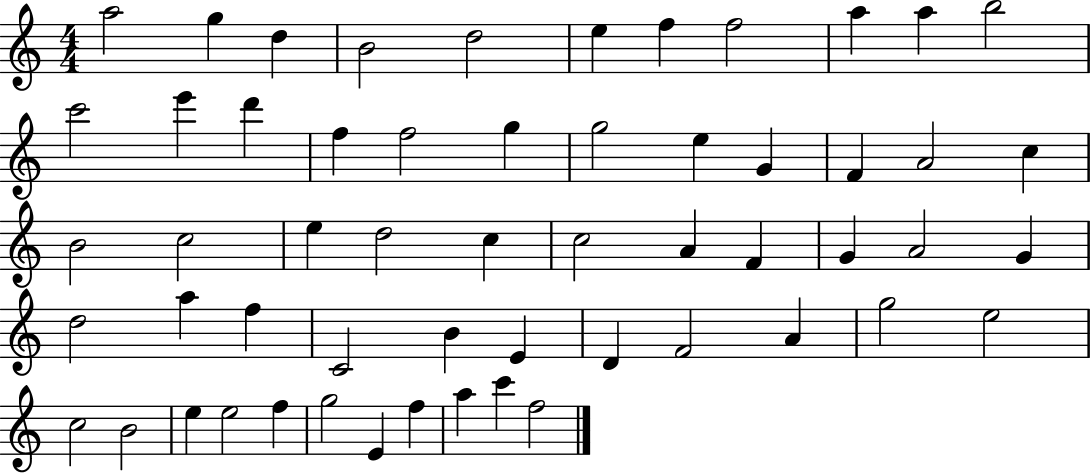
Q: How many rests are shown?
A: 0